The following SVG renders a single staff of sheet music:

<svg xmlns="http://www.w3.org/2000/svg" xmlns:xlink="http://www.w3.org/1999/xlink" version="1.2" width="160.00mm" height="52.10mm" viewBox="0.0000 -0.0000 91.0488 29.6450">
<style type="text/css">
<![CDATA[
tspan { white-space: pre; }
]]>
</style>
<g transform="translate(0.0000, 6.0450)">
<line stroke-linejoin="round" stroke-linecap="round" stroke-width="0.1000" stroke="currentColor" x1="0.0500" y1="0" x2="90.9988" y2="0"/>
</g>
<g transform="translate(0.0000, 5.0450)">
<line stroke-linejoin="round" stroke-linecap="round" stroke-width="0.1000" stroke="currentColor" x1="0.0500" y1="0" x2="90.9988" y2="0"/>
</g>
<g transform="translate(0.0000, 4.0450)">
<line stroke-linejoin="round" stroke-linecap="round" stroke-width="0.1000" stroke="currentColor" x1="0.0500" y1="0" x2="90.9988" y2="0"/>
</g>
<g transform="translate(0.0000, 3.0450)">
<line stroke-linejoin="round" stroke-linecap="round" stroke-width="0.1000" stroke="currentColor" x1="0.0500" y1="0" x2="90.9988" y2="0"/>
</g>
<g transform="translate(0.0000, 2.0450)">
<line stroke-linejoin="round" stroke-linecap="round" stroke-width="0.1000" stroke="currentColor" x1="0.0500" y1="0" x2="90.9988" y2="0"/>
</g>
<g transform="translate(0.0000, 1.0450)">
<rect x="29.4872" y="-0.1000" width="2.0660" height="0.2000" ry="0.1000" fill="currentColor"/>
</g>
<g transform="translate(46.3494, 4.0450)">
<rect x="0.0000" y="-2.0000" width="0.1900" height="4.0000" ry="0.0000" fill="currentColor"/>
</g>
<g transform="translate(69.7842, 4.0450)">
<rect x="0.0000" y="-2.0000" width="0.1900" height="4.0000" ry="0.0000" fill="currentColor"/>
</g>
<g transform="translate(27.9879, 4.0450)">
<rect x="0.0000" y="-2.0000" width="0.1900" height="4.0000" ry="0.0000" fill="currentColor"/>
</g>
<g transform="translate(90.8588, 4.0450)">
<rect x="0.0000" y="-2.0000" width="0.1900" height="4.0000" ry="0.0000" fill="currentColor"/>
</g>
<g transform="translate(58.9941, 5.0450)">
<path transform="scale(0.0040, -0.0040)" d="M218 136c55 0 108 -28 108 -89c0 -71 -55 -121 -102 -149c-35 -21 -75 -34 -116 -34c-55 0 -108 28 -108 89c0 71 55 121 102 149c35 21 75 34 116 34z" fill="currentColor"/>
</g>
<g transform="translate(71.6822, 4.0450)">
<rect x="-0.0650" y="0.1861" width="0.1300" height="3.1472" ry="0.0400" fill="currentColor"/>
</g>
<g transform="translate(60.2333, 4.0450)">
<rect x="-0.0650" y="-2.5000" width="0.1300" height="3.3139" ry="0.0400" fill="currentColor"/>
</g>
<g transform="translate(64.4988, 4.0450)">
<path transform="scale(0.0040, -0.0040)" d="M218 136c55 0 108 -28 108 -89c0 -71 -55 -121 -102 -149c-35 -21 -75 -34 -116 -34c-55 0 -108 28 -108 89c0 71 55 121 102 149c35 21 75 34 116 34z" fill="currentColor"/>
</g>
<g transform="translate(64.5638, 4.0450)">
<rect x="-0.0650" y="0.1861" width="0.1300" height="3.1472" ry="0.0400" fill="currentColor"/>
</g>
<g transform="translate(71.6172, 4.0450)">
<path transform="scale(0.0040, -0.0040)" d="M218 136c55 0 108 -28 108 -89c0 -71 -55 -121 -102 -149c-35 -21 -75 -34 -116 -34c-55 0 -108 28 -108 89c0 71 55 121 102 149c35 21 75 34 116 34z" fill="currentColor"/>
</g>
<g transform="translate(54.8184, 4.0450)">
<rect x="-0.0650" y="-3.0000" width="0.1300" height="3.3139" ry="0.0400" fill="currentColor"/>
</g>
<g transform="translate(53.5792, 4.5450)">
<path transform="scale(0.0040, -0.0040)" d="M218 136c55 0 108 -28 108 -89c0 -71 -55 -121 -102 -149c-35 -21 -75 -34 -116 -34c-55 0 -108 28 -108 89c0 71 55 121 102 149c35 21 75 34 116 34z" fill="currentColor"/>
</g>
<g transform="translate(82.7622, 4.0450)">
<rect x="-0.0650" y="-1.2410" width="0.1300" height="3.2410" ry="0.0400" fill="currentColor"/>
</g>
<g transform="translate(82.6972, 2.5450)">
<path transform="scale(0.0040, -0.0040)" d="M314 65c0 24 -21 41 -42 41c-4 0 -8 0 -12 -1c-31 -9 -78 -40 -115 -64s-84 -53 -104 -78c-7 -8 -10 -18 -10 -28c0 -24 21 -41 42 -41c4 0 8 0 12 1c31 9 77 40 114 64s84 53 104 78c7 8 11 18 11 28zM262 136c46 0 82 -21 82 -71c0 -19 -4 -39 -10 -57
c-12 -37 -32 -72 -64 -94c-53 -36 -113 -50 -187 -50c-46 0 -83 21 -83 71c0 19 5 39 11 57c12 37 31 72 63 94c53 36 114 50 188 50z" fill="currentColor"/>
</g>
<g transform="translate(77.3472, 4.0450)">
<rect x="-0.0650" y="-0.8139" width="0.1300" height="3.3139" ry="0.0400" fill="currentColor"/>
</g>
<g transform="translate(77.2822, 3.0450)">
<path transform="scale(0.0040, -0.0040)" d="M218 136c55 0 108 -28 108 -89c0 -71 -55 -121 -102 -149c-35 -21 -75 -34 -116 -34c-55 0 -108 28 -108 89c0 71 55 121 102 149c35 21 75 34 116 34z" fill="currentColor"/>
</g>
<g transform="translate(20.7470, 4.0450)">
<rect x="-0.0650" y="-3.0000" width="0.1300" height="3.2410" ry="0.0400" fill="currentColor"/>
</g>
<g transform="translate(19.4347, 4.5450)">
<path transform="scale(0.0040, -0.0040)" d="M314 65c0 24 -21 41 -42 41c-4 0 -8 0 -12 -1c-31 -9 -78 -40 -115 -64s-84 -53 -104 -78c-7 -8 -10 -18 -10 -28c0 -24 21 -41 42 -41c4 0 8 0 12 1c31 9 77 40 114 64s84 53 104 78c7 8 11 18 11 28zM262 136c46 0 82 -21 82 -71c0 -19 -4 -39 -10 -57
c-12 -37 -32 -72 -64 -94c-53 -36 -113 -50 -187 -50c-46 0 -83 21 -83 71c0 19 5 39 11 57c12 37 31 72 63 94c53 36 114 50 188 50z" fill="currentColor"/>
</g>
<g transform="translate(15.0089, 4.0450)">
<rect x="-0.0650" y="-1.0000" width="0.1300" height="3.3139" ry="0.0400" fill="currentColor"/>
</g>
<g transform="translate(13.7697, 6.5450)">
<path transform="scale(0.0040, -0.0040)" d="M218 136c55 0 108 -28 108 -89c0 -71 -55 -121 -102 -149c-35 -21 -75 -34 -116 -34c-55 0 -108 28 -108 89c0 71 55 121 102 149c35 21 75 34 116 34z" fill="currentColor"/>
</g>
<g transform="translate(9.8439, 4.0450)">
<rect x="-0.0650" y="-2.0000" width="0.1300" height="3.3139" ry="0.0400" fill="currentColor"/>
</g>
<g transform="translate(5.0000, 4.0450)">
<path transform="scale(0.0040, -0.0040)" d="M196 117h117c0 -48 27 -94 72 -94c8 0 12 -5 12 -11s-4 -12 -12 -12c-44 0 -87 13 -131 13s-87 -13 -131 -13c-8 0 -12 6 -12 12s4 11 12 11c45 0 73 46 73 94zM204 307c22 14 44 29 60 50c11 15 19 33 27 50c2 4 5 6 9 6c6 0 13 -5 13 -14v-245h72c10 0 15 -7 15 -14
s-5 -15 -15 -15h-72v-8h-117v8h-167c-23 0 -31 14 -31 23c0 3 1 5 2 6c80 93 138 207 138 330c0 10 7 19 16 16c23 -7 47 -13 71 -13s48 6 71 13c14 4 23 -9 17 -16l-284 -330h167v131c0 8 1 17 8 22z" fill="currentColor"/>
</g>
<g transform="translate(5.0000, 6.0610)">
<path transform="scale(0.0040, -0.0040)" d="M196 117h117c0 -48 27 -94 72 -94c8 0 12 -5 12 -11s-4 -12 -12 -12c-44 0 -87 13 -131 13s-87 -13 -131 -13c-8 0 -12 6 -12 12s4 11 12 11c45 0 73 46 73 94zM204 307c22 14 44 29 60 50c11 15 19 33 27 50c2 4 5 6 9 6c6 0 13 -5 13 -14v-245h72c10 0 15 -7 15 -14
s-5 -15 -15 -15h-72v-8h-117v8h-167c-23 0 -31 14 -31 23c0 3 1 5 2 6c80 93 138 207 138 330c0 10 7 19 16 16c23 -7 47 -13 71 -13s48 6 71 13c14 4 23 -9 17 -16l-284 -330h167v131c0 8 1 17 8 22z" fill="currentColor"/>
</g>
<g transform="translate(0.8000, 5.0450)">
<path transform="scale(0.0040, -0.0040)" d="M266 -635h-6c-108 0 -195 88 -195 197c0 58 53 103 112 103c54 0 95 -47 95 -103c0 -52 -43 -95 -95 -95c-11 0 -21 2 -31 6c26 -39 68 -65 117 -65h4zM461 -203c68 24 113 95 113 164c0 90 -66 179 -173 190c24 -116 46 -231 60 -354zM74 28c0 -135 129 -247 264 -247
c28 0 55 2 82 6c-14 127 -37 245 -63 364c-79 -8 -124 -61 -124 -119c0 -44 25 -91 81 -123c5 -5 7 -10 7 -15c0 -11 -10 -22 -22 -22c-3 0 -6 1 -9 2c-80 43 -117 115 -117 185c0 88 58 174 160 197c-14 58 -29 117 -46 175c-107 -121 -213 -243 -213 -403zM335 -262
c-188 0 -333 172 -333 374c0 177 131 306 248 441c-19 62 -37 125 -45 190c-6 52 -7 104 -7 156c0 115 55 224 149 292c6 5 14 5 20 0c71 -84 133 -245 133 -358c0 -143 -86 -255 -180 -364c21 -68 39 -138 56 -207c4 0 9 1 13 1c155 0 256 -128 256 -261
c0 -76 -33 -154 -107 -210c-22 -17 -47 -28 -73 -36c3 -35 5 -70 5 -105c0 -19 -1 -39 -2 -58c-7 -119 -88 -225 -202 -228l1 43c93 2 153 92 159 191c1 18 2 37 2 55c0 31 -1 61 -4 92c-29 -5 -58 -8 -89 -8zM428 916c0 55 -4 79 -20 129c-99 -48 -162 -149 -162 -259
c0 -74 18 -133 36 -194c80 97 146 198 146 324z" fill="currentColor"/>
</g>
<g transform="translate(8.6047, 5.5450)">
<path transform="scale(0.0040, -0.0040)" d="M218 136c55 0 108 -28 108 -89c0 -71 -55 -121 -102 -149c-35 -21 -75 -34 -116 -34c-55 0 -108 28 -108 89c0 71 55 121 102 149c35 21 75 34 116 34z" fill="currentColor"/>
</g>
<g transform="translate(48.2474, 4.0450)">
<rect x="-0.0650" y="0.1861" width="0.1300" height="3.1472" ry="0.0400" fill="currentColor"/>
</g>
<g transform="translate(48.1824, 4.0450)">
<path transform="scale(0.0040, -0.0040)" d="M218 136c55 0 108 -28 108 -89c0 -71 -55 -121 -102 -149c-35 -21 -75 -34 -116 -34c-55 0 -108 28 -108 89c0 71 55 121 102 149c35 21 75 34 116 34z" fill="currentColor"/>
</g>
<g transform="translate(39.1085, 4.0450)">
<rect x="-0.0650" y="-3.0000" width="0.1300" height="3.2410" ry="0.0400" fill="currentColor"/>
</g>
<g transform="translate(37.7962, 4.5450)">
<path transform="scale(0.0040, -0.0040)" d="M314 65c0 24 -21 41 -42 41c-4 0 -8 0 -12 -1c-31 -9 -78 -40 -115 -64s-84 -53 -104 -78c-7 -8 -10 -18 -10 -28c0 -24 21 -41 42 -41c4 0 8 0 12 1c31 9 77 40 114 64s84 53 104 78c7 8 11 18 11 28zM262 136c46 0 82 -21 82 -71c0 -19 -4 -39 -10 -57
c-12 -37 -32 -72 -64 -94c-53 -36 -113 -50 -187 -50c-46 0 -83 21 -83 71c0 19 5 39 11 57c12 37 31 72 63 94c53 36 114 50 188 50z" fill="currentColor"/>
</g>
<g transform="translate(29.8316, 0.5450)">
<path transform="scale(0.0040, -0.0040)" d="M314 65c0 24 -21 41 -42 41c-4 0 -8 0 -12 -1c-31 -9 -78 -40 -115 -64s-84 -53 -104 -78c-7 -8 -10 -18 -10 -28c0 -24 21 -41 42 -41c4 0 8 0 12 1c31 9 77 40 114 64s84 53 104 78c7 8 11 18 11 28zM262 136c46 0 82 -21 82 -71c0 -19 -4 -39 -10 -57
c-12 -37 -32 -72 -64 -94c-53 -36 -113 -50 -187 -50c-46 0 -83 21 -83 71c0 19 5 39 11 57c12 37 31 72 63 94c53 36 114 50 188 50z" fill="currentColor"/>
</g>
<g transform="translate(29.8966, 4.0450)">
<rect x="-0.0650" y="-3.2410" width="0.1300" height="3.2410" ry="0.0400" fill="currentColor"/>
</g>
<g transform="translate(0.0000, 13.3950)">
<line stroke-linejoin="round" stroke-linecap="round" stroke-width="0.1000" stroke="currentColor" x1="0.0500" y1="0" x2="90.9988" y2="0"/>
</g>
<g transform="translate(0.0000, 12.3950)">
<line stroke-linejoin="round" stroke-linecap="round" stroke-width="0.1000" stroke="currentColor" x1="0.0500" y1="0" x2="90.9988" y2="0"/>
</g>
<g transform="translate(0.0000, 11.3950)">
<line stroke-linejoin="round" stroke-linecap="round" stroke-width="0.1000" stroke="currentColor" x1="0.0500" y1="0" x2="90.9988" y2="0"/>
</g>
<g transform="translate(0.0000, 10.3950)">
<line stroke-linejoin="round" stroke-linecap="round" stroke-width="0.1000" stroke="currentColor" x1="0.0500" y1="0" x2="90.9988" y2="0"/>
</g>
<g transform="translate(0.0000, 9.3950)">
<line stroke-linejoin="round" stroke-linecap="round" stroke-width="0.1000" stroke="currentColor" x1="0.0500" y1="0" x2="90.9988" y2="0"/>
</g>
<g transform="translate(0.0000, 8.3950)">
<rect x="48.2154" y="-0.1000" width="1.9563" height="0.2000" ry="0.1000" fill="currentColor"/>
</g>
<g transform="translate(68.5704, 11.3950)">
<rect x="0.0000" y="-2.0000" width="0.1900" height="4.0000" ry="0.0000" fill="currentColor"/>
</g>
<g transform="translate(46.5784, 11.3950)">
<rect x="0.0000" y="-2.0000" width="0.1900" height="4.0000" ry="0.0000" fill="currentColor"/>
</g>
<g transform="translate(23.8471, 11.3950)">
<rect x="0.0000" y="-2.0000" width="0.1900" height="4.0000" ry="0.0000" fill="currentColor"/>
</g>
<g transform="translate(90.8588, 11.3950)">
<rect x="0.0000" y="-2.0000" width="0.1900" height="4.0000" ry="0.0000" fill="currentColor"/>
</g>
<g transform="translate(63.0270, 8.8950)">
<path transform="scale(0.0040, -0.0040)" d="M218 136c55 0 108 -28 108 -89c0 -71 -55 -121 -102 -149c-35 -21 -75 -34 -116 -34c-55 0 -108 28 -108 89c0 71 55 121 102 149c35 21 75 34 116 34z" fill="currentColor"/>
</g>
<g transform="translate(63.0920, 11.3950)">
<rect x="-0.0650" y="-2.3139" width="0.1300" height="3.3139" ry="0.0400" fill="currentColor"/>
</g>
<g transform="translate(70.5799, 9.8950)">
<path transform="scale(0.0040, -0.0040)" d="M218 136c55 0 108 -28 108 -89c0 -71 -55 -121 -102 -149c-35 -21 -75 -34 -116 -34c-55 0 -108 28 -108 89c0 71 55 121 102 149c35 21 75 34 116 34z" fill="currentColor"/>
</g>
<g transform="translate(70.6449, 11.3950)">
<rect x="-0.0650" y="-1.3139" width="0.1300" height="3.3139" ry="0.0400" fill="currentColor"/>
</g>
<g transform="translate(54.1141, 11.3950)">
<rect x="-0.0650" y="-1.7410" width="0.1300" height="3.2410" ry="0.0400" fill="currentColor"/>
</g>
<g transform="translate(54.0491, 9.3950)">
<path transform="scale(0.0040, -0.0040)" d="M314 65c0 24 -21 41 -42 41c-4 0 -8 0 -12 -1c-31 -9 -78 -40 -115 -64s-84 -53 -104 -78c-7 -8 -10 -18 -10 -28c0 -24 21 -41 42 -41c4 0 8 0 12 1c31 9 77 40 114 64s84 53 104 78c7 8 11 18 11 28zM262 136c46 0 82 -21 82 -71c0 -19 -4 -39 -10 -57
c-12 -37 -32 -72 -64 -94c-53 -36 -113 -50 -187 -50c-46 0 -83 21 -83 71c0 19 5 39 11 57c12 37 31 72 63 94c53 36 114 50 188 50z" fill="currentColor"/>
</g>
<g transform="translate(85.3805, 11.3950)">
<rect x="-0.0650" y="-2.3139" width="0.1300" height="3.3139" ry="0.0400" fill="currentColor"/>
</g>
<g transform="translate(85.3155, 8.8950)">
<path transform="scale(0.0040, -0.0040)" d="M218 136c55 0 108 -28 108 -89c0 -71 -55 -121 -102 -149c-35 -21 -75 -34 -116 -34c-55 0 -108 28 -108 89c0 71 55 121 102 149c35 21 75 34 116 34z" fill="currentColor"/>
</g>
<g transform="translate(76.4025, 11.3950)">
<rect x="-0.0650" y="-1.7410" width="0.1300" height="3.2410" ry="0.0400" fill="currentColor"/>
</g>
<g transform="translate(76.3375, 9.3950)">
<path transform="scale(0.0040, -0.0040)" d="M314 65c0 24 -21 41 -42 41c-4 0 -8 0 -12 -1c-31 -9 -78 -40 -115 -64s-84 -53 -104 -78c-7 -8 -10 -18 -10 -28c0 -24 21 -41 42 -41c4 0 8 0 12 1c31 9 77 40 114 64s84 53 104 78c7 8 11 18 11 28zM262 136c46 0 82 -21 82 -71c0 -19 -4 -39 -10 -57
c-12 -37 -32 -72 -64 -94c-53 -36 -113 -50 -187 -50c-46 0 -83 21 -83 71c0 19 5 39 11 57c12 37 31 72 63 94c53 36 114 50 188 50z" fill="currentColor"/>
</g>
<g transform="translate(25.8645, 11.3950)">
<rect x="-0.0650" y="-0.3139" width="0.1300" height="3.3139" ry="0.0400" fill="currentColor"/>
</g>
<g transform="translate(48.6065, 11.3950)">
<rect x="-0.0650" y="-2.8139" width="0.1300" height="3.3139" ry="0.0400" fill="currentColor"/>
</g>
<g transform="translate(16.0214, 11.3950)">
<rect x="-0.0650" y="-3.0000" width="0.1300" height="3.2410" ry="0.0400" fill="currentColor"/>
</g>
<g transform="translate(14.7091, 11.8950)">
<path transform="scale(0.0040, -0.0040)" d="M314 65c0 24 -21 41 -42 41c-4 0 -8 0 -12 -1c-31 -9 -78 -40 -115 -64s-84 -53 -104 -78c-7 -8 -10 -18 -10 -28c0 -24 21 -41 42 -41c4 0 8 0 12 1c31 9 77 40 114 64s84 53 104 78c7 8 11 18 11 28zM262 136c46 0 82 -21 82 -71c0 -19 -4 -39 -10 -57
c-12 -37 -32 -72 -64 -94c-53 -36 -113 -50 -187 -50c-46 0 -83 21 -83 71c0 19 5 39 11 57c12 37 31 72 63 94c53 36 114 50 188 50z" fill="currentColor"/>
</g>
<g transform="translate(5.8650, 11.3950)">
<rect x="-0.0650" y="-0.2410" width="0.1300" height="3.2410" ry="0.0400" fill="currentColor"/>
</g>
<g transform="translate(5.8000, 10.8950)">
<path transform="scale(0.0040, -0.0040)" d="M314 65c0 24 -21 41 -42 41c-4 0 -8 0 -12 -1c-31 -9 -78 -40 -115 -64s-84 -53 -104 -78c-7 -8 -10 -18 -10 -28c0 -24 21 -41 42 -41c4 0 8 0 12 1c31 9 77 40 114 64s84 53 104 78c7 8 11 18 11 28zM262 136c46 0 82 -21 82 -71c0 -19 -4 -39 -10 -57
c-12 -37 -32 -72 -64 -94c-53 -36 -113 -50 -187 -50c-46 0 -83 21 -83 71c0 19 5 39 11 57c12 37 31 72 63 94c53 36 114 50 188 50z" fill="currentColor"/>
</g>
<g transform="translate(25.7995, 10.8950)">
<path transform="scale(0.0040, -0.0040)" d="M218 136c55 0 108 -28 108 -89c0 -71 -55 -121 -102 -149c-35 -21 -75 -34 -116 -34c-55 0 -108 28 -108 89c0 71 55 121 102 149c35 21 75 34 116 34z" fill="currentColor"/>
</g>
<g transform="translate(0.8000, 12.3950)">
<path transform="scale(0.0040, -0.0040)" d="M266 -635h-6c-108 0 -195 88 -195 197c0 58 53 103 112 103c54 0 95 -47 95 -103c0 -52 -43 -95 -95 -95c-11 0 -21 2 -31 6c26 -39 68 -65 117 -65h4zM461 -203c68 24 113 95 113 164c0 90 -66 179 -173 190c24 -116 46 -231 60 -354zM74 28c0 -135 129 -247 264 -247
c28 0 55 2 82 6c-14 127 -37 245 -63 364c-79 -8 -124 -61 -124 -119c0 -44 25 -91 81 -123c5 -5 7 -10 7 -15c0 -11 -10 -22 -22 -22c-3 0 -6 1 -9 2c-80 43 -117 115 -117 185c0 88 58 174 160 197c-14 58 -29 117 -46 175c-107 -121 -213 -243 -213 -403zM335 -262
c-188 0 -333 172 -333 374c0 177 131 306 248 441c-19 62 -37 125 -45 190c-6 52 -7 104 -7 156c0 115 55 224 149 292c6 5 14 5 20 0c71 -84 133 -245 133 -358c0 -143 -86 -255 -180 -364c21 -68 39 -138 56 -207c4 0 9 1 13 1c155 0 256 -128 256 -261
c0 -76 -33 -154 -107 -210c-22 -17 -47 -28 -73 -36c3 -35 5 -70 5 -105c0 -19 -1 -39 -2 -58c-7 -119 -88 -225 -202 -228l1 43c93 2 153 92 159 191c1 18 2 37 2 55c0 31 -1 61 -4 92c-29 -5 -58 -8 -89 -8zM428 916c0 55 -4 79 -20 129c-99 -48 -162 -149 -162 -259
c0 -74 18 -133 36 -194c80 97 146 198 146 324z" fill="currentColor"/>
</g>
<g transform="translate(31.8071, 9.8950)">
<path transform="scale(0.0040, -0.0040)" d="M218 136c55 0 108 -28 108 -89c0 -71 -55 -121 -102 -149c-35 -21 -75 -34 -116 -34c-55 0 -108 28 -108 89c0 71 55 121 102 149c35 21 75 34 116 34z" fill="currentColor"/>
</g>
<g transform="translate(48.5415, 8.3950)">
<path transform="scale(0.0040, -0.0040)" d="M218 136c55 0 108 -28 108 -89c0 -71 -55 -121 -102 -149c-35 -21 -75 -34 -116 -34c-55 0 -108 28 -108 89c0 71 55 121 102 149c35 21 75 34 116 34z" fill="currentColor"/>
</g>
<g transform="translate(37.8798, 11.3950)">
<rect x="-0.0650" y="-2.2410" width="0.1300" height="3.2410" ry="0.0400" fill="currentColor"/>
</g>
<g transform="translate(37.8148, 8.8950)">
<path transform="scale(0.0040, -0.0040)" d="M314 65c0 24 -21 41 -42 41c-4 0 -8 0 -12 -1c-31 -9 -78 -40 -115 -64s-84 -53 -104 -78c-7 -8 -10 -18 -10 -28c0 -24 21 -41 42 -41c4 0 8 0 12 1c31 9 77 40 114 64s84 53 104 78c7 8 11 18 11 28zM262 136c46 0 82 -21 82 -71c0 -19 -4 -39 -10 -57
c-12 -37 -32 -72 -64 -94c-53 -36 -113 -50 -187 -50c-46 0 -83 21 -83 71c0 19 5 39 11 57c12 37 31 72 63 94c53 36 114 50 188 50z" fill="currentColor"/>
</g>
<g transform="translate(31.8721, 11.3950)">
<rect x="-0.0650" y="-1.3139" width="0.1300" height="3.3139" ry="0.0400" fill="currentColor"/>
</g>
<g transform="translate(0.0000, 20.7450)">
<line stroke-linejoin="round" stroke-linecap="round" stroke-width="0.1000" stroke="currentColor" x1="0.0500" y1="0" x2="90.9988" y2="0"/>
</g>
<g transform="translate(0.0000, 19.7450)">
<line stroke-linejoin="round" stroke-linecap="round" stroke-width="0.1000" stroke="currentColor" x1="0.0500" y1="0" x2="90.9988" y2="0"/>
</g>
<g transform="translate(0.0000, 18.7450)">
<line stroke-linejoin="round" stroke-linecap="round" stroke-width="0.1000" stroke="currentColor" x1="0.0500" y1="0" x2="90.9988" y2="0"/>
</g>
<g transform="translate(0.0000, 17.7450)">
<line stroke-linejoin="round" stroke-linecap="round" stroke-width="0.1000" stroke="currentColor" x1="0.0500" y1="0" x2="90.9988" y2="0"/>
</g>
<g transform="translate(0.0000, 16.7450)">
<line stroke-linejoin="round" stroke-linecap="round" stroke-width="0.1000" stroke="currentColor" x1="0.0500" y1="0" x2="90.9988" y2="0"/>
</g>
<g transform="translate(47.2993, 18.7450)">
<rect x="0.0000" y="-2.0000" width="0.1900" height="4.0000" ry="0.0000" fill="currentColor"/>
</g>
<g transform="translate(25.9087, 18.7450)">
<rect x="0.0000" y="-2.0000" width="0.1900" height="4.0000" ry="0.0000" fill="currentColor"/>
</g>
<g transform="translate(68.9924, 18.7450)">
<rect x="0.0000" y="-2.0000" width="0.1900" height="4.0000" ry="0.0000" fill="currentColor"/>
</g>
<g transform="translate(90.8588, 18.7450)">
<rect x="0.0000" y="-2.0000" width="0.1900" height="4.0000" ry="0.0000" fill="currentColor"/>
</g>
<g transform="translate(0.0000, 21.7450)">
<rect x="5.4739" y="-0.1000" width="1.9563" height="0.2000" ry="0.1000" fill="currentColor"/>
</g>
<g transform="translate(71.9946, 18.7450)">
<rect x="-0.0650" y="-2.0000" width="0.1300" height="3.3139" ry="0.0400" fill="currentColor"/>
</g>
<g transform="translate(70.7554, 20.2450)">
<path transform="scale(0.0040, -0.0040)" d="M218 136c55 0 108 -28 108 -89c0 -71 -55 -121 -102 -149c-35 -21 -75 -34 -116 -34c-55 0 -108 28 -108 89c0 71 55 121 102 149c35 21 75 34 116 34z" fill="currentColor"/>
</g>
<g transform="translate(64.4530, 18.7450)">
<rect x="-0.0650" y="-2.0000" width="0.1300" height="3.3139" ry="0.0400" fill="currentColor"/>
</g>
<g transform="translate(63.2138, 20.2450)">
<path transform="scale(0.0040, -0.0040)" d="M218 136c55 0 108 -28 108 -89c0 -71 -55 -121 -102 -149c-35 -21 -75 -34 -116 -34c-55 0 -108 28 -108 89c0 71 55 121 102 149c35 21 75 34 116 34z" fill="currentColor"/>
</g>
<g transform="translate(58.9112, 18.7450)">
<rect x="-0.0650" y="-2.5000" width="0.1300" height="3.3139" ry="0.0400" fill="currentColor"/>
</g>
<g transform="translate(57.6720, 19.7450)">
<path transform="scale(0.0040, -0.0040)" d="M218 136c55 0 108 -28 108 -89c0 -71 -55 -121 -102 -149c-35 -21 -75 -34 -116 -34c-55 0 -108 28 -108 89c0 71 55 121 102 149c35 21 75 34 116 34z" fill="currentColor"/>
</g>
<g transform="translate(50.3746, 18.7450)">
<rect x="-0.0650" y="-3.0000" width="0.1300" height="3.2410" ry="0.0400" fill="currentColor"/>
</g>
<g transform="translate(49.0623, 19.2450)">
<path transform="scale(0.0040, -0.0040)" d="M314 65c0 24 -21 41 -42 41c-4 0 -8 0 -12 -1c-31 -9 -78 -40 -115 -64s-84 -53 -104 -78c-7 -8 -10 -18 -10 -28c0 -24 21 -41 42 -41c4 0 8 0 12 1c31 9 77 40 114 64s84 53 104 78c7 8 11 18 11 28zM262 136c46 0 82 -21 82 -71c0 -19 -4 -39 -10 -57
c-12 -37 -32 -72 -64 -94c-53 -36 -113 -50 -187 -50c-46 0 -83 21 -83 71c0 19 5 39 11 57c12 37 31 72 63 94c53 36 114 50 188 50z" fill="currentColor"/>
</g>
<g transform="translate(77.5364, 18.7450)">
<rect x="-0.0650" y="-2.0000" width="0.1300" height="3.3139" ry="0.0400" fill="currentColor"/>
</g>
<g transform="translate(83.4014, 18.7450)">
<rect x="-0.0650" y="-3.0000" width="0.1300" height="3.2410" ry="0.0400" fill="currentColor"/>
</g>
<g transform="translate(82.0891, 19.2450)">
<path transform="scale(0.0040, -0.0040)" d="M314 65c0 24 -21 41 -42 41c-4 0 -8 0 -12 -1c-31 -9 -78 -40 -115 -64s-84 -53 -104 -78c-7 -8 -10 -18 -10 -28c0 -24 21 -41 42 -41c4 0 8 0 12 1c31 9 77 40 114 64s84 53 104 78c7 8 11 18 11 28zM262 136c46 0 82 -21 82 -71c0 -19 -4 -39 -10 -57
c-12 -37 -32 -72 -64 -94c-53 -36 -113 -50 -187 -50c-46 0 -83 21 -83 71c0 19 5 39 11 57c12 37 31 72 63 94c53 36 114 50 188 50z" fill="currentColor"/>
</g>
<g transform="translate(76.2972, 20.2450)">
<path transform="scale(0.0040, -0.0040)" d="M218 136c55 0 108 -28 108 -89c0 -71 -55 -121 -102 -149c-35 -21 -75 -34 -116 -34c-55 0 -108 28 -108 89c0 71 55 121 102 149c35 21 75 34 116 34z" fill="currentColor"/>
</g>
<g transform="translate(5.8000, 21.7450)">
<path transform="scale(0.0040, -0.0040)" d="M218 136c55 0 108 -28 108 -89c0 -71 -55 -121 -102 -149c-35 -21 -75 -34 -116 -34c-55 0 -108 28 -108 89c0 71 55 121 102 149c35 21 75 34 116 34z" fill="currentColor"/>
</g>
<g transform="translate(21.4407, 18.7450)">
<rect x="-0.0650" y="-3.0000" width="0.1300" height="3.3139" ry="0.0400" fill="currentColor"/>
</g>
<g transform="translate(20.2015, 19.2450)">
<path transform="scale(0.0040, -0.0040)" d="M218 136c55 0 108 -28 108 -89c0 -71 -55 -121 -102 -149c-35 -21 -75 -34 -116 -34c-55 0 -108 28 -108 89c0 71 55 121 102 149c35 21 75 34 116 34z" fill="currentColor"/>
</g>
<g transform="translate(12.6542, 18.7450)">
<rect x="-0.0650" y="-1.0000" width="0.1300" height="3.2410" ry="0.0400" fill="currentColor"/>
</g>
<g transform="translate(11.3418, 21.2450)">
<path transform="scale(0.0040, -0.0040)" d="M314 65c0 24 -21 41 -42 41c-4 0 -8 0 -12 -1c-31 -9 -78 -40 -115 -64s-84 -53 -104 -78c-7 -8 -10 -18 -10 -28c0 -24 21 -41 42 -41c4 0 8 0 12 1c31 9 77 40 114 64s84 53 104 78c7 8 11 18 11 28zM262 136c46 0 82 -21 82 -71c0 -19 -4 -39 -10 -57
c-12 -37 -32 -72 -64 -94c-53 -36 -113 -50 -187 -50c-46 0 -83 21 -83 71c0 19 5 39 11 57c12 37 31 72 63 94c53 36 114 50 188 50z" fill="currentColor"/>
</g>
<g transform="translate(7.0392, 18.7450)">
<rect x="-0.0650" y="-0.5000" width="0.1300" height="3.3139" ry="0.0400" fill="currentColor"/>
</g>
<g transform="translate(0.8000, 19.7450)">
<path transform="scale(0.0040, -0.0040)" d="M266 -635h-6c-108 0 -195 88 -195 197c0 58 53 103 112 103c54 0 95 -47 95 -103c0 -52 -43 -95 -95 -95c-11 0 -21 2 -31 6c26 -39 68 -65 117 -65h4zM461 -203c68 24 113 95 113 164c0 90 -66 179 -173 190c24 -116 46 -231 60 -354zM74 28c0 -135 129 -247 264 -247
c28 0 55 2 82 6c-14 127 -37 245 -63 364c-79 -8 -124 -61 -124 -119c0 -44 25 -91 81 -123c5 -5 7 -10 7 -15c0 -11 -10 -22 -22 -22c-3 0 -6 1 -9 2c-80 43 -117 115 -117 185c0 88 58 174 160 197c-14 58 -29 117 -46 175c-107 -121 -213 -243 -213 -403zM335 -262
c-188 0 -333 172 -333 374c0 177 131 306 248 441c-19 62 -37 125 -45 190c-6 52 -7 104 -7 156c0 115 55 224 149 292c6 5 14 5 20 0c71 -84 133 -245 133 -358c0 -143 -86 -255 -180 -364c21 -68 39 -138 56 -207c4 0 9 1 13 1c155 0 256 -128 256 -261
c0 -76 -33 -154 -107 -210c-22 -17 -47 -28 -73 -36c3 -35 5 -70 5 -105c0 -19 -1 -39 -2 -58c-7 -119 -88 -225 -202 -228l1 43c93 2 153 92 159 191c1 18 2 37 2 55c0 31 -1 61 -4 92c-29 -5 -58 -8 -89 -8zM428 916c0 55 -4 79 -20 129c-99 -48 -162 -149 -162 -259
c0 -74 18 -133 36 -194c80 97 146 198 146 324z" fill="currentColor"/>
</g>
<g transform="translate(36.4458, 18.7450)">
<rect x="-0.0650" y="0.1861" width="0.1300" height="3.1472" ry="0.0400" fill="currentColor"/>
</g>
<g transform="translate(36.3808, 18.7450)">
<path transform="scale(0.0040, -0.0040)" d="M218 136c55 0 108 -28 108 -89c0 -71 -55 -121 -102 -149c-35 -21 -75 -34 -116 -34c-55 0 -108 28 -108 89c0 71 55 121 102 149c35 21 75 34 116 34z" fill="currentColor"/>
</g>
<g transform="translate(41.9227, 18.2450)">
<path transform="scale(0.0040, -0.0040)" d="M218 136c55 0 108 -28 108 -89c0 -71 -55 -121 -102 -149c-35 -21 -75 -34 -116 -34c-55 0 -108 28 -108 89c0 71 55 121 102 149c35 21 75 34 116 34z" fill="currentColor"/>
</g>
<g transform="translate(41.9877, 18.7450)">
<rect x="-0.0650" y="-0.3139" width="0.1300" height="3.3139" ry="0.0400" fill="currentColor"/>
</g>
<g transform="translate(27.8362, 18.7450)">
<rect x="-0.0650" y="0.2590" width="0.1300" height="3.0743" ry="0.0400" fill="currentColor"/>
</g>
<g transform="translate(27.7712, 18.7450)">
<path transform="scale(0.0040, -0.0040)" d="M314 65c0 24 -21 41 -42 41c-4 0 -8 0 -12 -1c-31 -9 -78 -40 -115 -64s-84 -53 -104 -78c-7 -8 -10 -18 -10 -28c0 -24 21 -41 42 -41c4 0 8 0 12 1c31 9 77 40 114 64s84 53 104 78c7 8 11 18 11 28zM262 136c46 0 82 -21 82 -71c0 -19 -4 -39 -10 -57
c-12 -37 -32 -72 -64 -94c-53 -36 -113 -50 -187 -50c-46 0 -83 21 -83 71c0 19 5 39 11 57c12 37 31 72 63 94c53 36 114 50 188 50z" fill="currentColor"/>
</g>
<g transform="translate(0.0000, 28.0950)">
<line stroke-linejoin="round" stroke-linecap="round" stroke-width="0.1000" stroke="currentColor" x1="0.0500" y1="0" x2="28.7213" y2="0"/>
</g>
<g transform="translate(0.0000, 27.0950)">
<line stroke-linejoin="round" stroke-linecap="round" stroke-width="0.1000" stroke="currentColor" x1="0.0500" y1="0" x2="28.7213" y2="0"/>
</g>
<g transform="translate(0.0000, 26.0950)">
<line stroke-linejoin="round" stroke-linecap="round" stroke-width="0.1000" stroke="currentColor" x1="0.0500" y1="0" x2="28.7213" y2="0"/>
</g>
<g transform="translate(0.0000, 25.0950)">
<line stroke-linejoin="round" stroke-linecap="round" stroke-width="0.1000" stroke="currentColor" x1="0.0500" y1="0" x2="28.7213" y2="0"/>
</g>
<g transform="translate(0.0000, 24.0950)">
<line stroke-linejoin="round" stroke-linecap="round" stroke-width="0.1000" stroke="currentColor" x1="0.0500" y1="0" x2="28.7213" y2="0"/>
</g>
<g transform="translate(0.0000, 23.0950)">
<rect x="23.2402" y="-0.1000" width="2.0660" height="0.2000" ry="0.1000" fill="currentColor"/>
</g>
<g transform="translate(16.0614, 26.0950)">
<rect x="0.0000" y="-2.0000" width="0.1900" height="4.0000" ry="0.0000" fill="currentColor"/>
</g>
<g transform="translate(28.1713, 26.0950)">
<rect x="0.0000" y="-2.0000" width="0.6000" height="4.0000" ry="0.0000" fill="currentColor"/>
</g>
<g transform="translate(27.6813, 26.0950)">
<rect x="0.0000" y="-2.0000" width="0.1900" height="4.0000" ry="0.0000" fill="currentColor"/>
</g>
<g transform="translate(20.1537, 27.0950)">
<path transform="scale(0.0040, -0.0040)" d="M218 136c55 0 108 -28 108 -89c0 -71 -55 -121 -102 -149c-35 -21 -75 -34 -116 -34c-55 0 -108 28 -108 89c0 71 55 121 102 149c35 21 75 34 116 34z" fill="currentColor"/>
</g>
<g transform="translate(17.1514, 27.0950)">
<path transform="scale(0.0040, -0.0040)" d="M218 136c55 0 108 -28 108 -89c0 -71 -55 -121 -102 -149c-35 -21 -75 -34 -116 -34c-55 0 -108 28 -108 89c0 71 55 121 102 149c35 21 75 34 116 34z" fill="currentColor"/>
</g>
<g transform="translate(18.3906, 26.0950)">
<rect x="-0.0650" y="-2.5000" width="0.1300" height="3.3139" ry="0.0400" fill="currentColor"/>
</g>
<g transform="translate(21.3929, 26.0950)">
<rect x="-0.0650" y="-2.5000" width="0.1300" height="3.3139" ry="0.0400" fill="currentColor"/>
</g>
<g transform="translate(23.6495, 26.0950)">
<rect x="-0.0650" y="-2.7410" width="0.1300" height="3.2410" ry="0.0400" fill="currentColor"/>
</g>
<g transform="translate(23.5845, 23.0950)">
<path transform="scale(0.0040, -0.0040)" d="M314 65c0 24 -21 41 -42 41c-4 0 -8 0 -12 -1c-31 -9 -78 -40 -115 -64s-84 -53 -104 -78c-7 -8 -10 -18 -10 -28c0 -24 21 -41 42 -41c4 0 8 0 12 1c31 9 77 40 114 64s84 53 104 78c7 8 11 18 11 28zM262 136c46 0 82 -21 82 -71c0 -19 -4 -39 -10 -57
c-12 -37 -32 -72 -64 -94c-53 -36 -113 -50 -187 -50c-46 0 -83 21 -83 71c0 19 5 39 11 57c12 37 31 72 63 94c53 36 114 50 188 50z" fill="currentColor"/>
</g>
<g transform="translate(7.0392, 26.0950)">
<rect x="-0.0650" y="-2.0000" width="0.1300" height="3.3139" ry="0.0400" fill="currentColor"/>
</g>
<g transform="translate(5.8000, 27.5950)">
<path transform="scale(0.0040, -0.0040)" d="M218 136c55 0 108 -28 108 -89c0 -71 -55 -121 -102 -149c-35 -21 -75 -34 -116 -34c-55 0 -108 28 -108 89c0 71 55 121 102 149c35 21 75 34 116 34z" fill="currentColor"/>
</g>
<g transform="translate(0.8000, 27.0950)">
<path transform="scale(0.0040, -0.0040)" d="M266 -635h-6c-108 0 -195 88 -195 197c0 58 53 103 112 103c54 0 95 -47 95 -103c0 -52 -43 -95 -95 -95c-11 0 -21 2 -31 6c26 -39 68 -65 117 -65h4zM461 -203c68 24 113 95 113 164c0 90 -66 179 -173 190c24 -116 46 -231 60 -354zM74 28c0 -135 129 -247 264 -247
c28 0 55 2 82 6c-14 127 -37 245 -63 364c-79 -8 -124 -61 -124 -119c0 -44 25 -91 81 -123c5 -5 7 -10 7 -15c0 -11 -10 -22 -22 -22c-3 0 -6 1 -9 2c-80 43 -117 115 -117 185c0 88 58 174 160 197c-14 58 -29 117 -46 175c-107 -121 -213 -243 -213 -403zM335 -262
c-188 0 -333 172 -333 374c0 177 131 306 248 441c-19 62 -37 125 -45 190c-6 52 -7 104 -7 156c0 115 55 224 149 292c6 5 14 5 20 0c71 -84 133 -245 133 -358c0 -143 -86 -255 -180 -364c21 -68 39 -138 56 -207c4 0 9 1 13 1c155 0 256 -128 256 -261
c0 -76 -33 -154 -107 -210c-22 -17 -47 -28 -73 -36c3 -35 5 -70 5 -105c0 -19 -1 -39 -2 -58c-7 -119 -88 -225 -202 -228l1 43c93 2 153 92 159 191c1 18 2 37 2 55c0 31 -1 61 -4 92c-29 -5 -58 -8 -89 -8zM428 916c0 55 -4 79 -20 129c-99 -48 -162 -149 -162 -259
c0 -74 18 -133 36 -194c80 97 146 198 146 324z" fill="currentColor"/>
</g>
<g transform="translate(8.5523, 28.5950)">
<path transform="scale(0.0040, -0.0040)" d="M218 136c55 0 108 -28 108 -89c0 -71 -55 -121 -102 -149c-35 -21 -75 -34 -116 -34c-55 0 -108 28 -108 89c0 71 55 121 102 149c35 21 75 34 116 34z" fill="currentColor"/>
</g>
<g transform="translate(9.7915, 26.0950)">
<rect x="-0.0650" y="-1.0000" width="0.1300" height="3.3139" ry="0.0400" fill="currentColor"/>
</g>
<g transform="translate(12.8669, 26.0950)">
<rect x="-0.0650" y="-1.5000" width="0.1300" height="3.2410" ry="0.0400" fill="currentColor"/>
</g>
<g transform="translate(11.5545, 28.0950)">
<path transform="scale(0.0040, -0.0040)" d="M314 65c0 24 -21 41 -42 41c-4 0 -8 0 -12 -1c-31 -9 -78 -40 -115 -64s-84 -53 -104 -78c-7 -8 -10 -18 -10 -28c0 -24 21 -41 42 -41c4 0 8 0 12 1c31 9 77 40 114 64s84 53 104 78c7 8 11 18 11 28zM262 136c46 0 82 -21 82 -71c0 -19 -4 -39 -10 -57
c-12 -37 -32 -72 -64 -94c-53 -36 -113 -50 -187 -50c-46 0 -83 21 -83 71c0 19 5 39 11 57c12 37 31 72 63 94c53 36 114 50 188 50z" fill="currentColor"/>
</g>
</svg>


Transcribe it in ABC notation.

X:1
T:
M:4/4
L:1/8
K:C
F2 D2 A4 | b4 A4 | B2 A2 G2 B2 | B2 d2 e4 |
c4 A4 | c2 e2 g4 | a2 f4 g2 | e2 f4 g2 |
C2 D4 A2 | B4 B2 c2 | A4 G2 F2 | F2 F2 A4 |
F2 D2 E4 | G2 G2 a4 |]